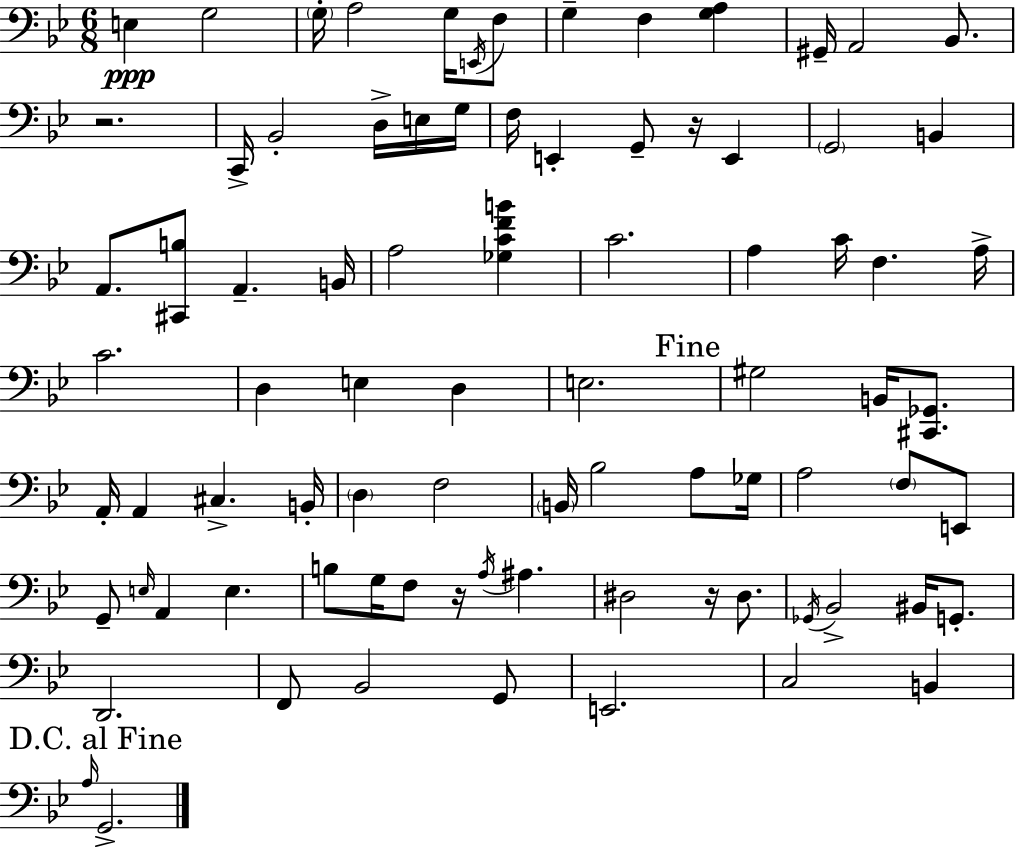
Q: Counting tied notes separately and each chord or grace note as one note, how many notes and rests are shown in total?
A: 84